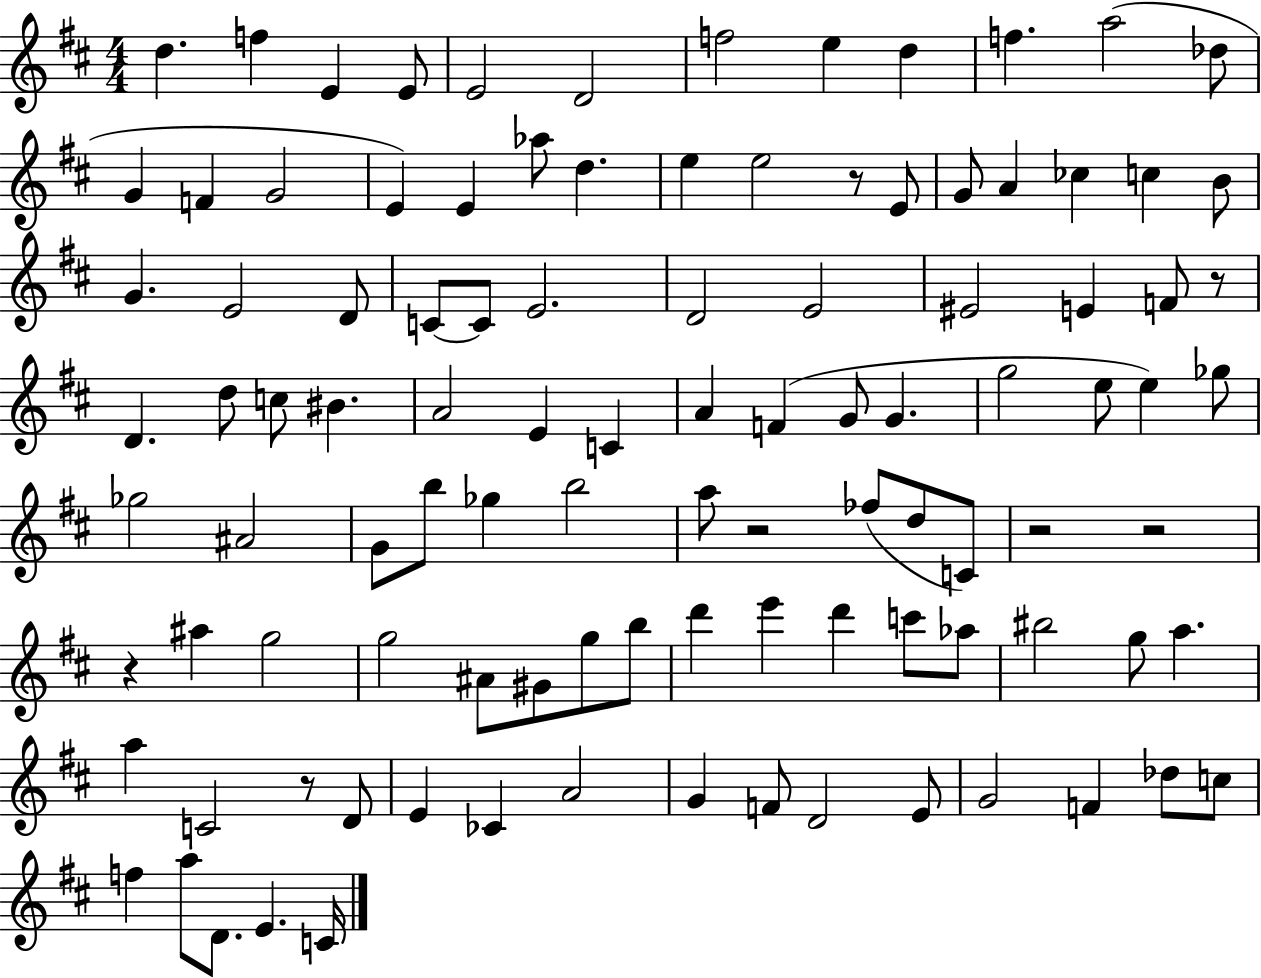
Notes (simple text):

D5/q. F5/q E4/q E4/e E4/h D4/h F5/h E5/q D5/q F5/q. A5/h Db5/e G4/q F4/q G4/h E4/q E4/q Ab5/e D5/q. E5/q E5/h R/e E4/e G4/e A4/q Cb5/q C5/q B4/e G4/q. E4/h D4/e C4/e C4/e E4/h. D4/h E4/h E#4/h E4/q F4/e R/e D4/q. D5/e C5/e B#4/q. A4/h E4/q C4/q A4/q F4/q G4/e G4/q. G5/h E5/e E5/q Gb5/e Gb5/h A#4/h G4/e B5/e Gb5/q B5/h A5/e R/h Fb5/e D5/e C4/e R/h R/h R/q A#5/q G5/h G5/h A#4/e G#4/e G5/e B5/e D6/q E6/q D6/q C6/e Ab5/e B#5/h G5/e A5/q. A5/q C4/h R/e D4/e E4/q Cb4/q A4/h G4/q F4/e D4/h E4/e G4/h F4/q Db5/e C5/e F5/q A5/e D4/e. E4/q. C4/s